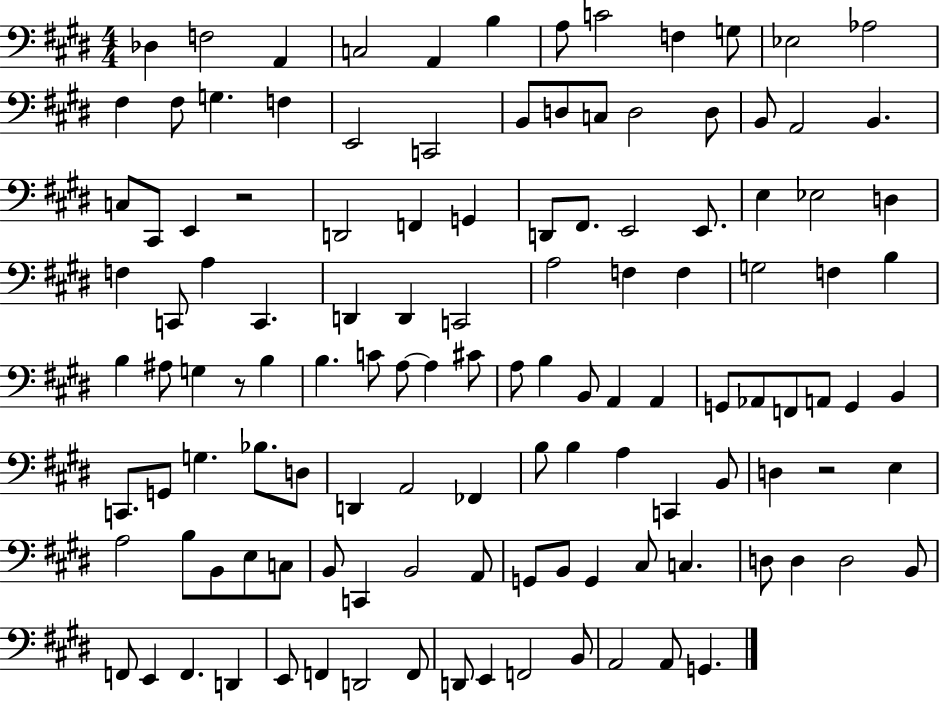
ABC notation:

X:1
T:
M:4/4
L:1/8
K:E clef=bass
_D,2 =F,4 A,,2 | =C,4 A,,2 B,2 | A, =C4 =F,2 =G, | _E,4 _A,4 |
F,2 F, =G,3 =F,2 | E,,4 =C,,4 | B,, =D, =C, =D,4 =D, | B,, A,,4 B,,3 |
=C, ^C,, E,,2 z4 | =D,,4 =F,,2 =G,,2 | =D,, F,,3/2 E,,4 E,,3/2 | E,2 _E,4 =D,2 |
=F,2 =C,, A,2 =C,,3 | =D,,2 =D,,2 =C,,4 | A,4 =F,2 =F,2 | =G,4 =F,2 B,2 |
B,2 ^A, =G,2 z B,2 | B,3 =C A,- A,2 ^C | A, B,2 B,, A,,2 A,,2 | =G,, _A,, =F,, =A,, =G,,2 B,,2 |
=C,,3/2 =G,, =G,3 _B,3/2 =D, | =D,,2 A,,4 _F,,2 | B, B,2 A,2 =C,,2 B,, | =D,2 z4 E,2 |
A,4 B, B,, E, =C, | B,, =C,,2 B,,4 A,, | =G,, B,, =G,,2 C, =C,3 | =D, =D,2 =D,4 B,, |
=F,, E,,2 =F,,3 =D,,2 | E,, =F,,2 =D,,4 =F,, | =D,, E,,2 =F,,4 B,, | A,,4 A,, =G,,3 |]